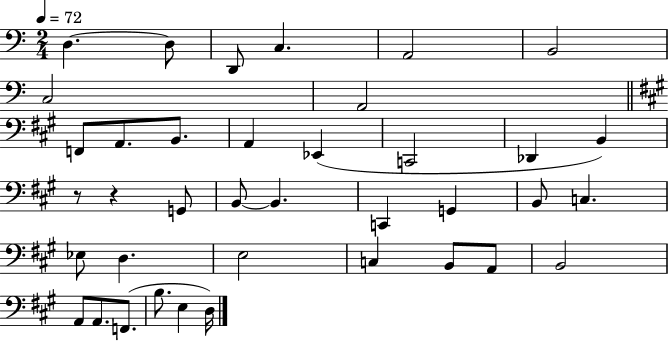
D3/q. D3/e D2/e C3/q. A2/h B2/h C3/h A2/h F2/e A2/e. B2/e. A2/q Eb2/q C2/h Db2/q B2/q R/e R/q G2/e B2/e B2/q. C2/q G2/q B2/e C3/q. Eb3/e D3/q. E3/h C3/q B2/e A2/e B2/h A2/e A2/e. F2/e. B3/e. E3/q D3/s